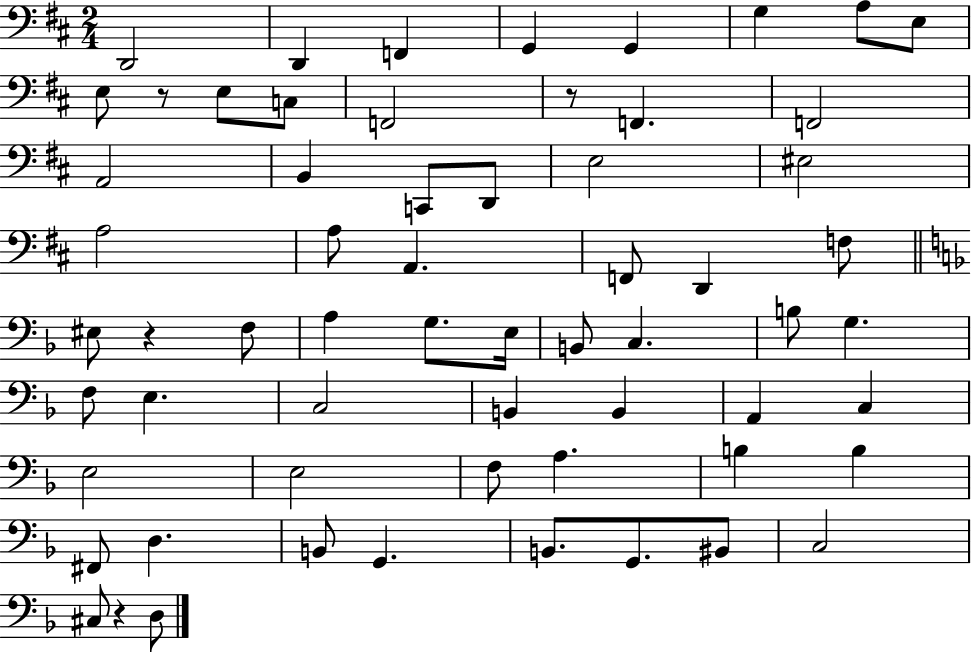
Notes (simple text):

D2/h D2/q F2/q G2/q G2/q G3/q A3/e E3/e E3/e R/e E3/e C3/e F2/h R/e F2/q. F2/h A2/h B2/q C2/e D2/e E3/h E#3/h A3/h A3/e A2/q. F2/e D2/q F3/e E#3/e R/q F3/e A3/q G3/e. E3/s B2/e C3/q. B3/e G3/q. F3/e E3/q. C3/h B2/q B2/q A2/q C3/q E3/h E3/h F3/e A3/q. B3/q B3/q F#2/e D3/q. B2/e G2/q. B2/e. G2/e. B#2/e C3/h C#3/e R/q D3/e